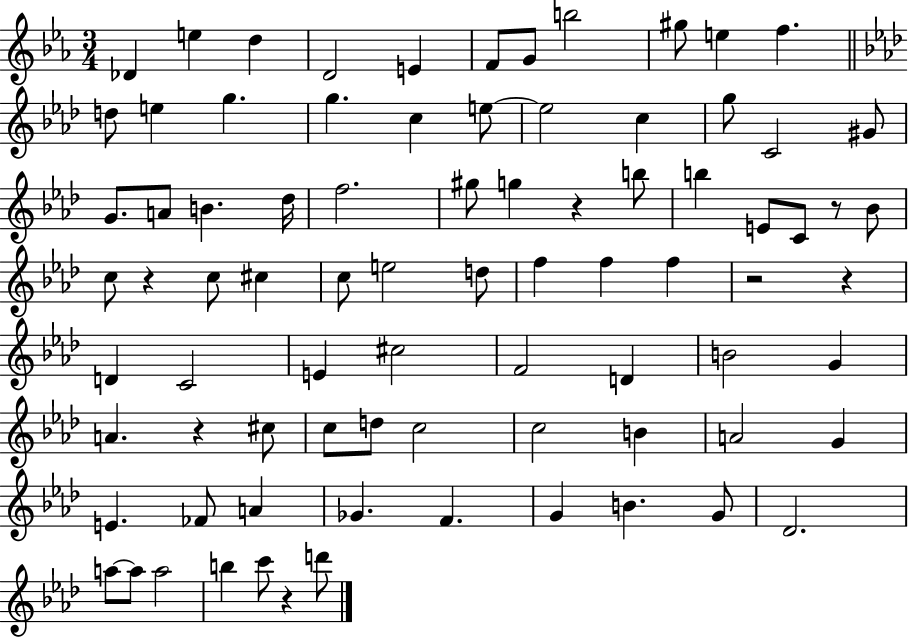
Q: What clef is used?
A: treble